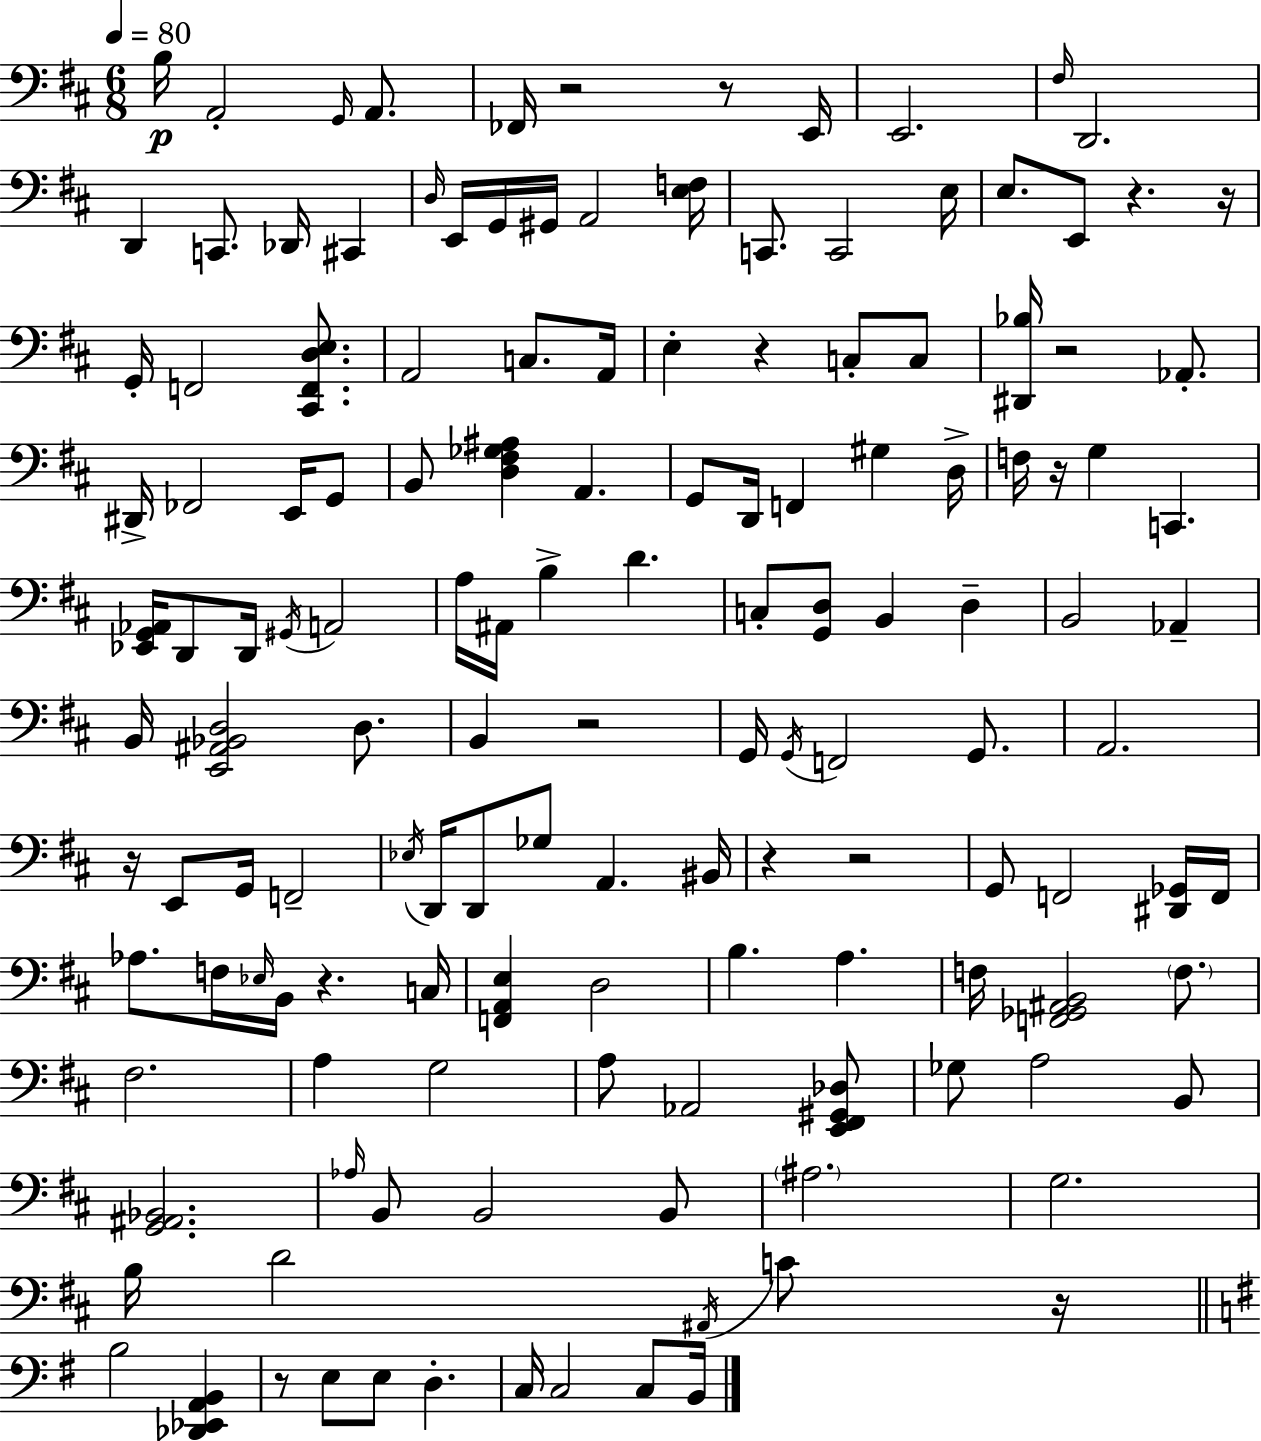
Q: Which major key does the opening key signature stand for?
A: D major